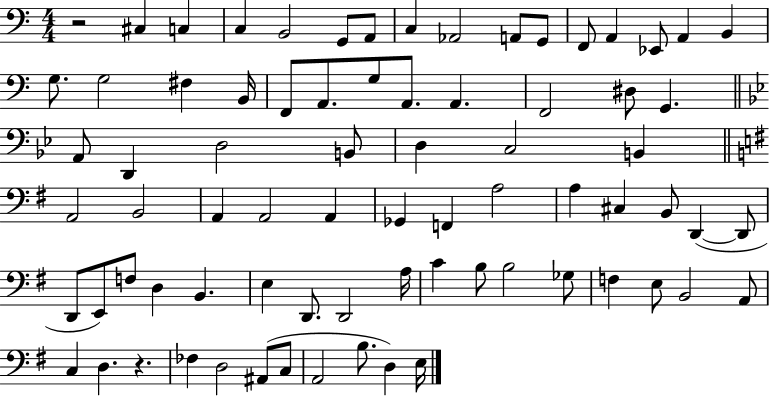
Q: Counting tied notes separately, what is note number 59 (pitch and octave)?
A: B3